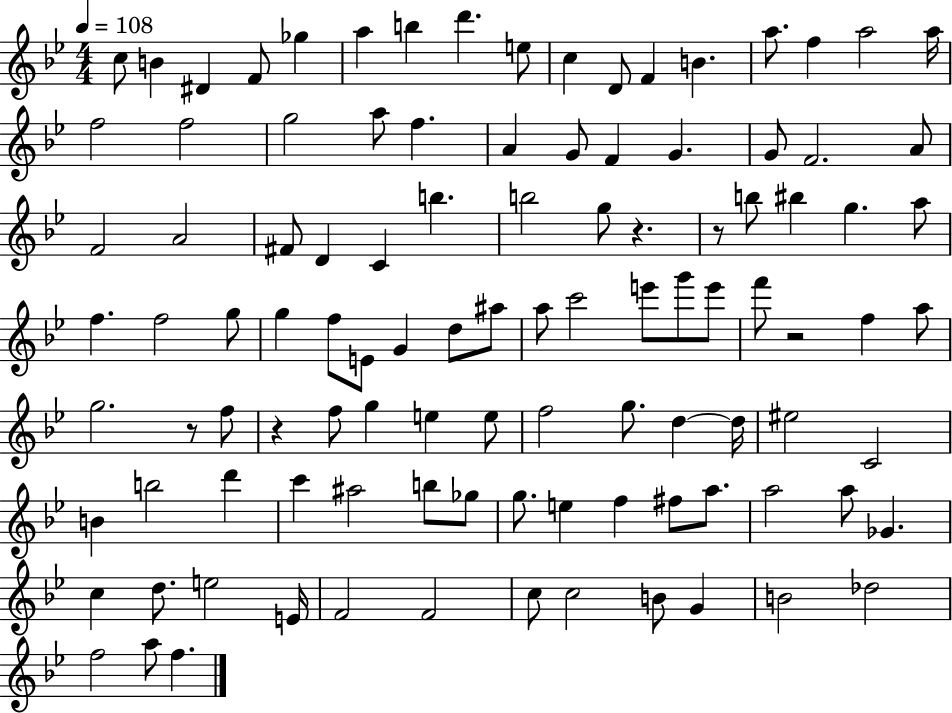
X:1
T:
M:4/4
L:1/8
Q:1/4=108
K:Bb
c =B2 ^D2 F _g2 | a2 =b2 d'3 =e | c2 D F2 =B3 | a3/2 f2 a4 a/2 |
f4 f4 | g4 a f3 | A2 G F2 G3 | G F6 A |
F4 A4 | ^F D2 C2 =b3 | =b4 g z3 | z =b ^b2 g3 a |
f3 f4 g | g2 f =E G2 d ^a | a c'4 =e' g' =e' | f' z4 f2 a |
g6 z f | z2 f g2 =e2 =e | f4 g3/2 d2- d/2 | ^e4 C4 |
=B2 =b4 d'2 | c'2 ^a4 =b _g | g3/2 =e2 f2 ^f a3/2 | a4 a _G3 |
c2 d3/2 =e4 =E/2 | F4 F4 | c c4 =B G2 | =B4 _d4 |
f4 a f3 |]